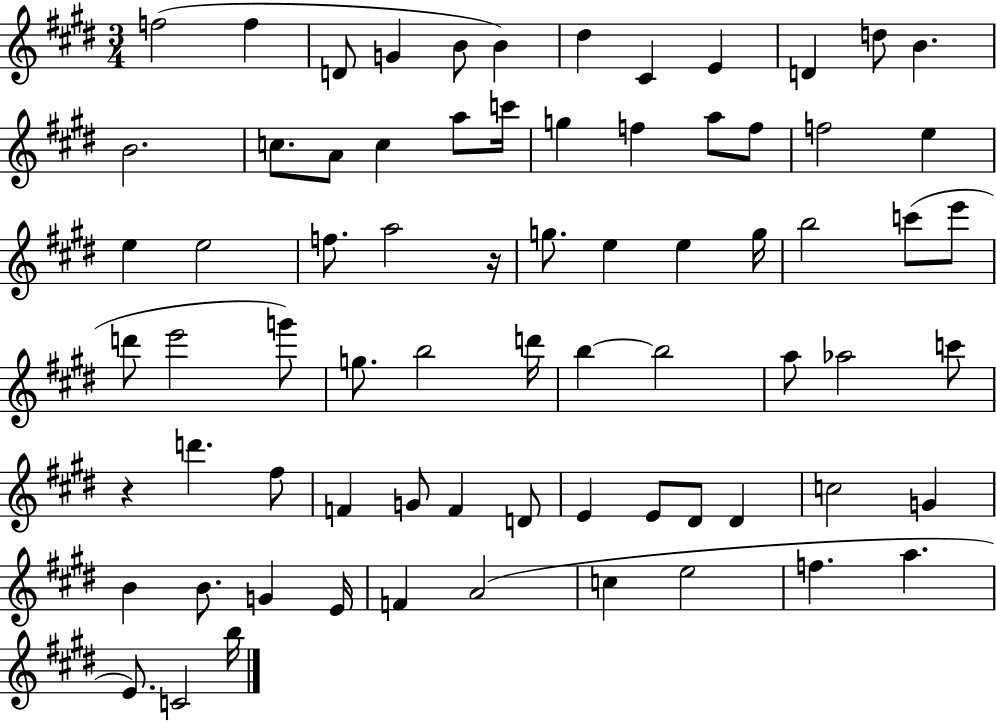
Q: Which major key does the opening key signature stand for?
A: E major